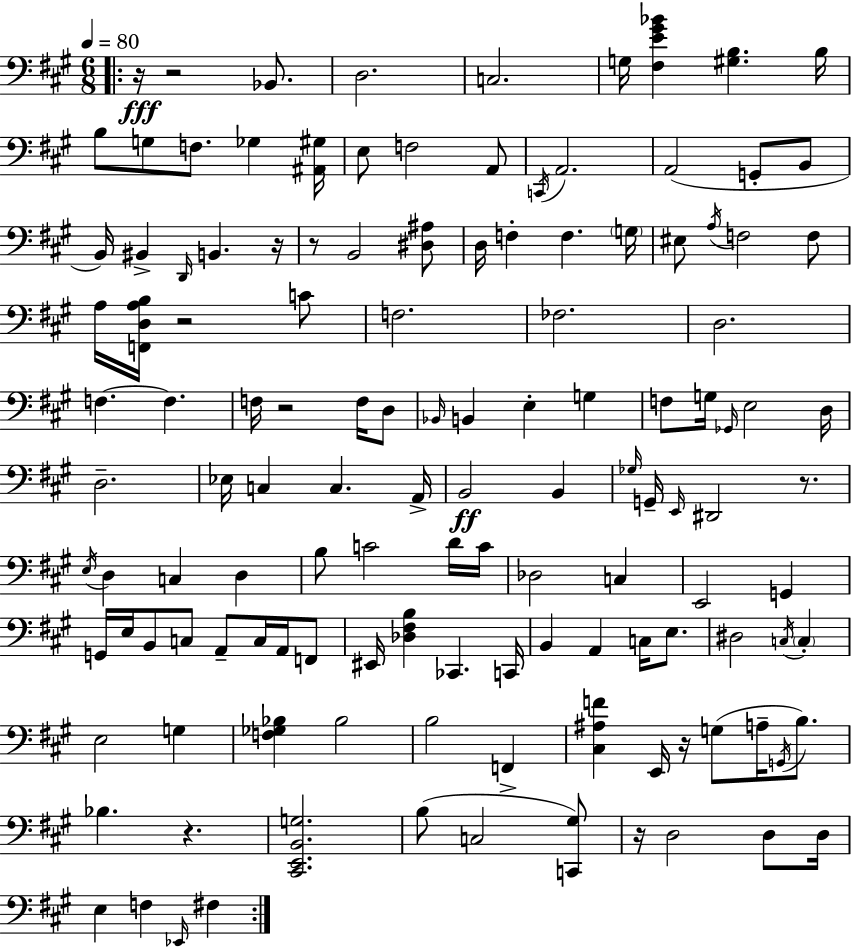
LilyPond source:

{
  \clef bass
  \numericTimeSignature
  \time 6/8
  \key a \major
  \tempo 4 = 80
  \repeat volta 2 { \bar ".|:" r16\fff r2 bes,8. | d2. | c2. | g16 <fis e' gis' bes'>4 <gis b>4. b16 | \break b8 g8 f8. ges4 <ais, gis>16 | e8 f2 a,8 | \acciaccatura { c,16 } a,2. | a,2( g,8-. b,8 | \break b,16) bis,4-> \grace { d,16 } b,4. r16 | r8 b,2 <dis ais>8 | d16 f4-. f4. \parenthesize g16 | eis8 \acciaccatura { a16 } f2 f8 | \break a16 <f, d a b>16 r2 c'8 | f2. | fes2. | d2. | \break f4.~ f4. | f16 r2 f16 d8 | \grace { bes,16 } b,4 e4-. g4 | f8 g16 \grace { ges,16 } e2 d16 | \break d2.-- | ees16 c4 c4. a,16-> | b,2\ff b,4 | \grace { ges16 } g,16-- \grace { e,16 } dis,2 r8. | \break \acciaccatura { e16 } d4 c4 d4 | b8 c'2 d'16 c'16 | des2 c4 | e,2 g,4 | \break g,16 e16 b,8 c8 a,8-- c16 a,16 f,8 | eis,16 <des fis b>4 ces,4. c,16 | b,4 a,4 c16 e8. | dis2 \acciaccatura { c16 } \parenthesize c4-. | \break e2 g4 | <f ges bes>4 bes2 | b2 f,4-> | <cis ais f'>4 e,16 r16 g8( a16-- \acciaccatura { g,16 } b8.) | \break bes4. r4. | <cis, e, b, g>2. | b8( c2 <c, gis>8) | r16 d2 d8 d16 | \break e4 f4 \grace { ees,16 } fis4 | }
}